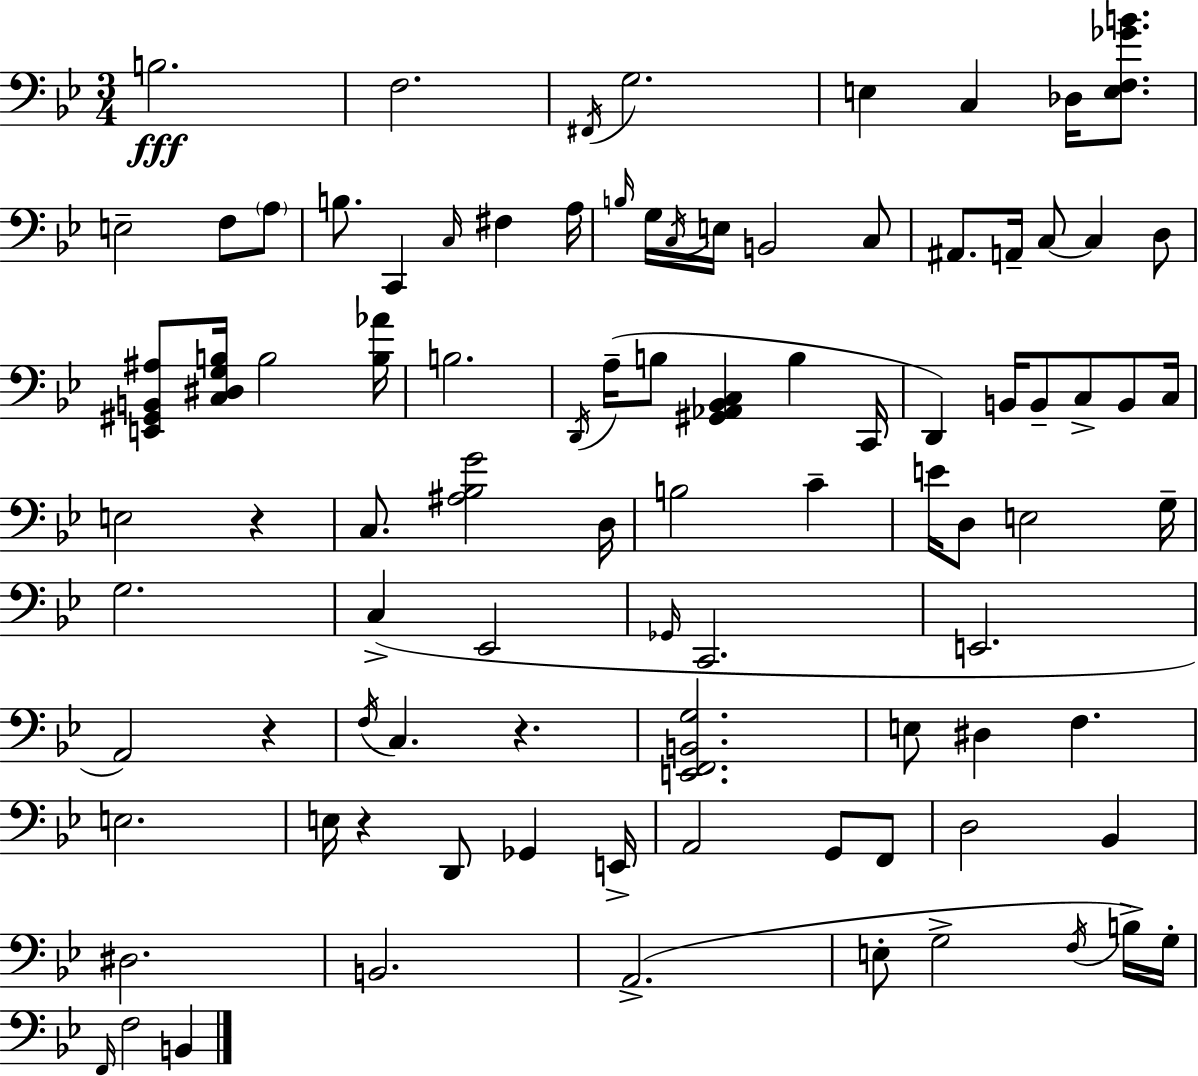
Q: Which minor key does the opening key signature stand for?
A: G minor